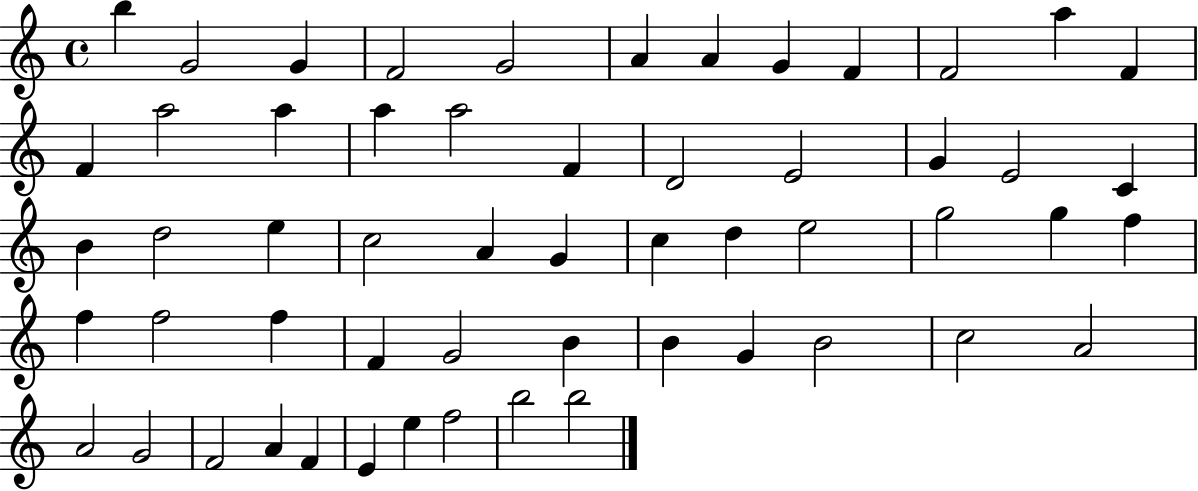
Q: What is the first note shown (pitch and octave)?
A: B5